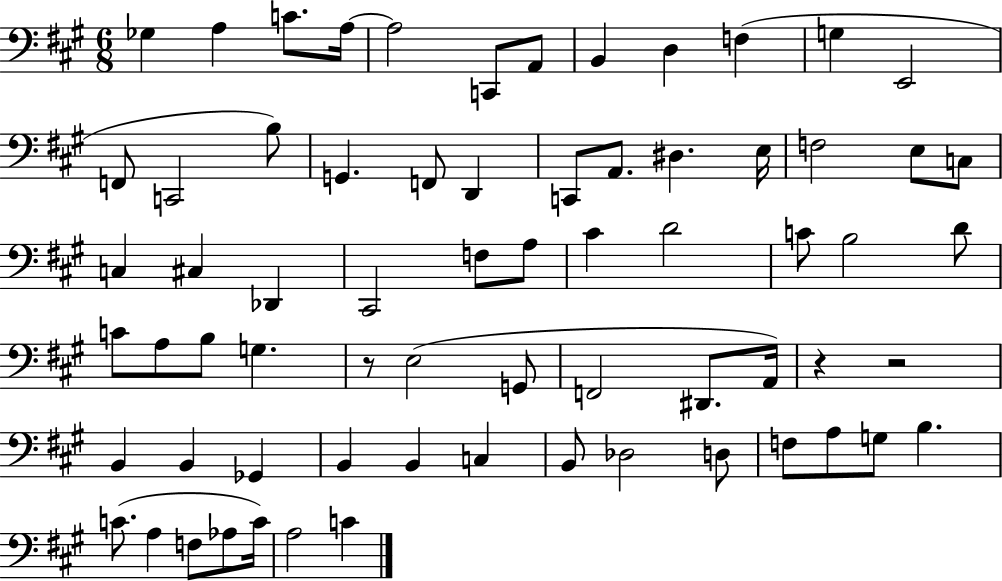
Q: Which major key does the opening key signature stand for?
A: A major